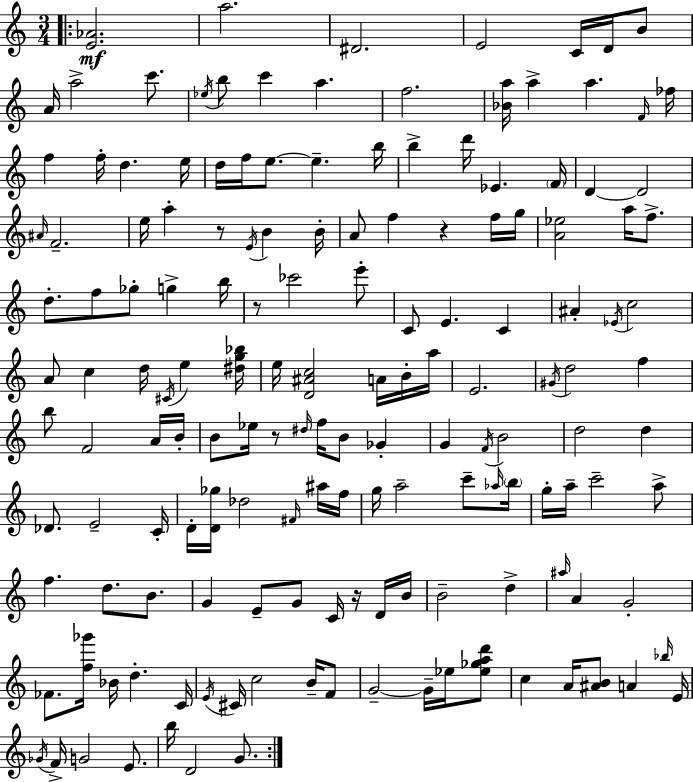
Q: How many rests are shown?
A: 5